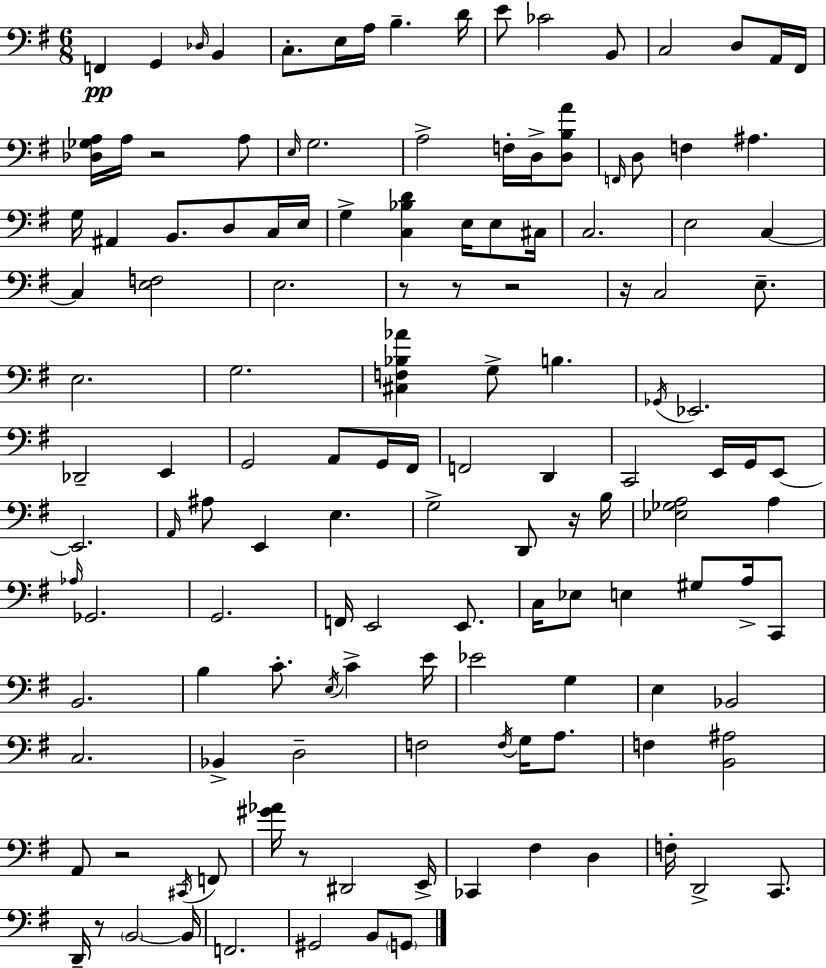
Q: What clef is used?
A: bass